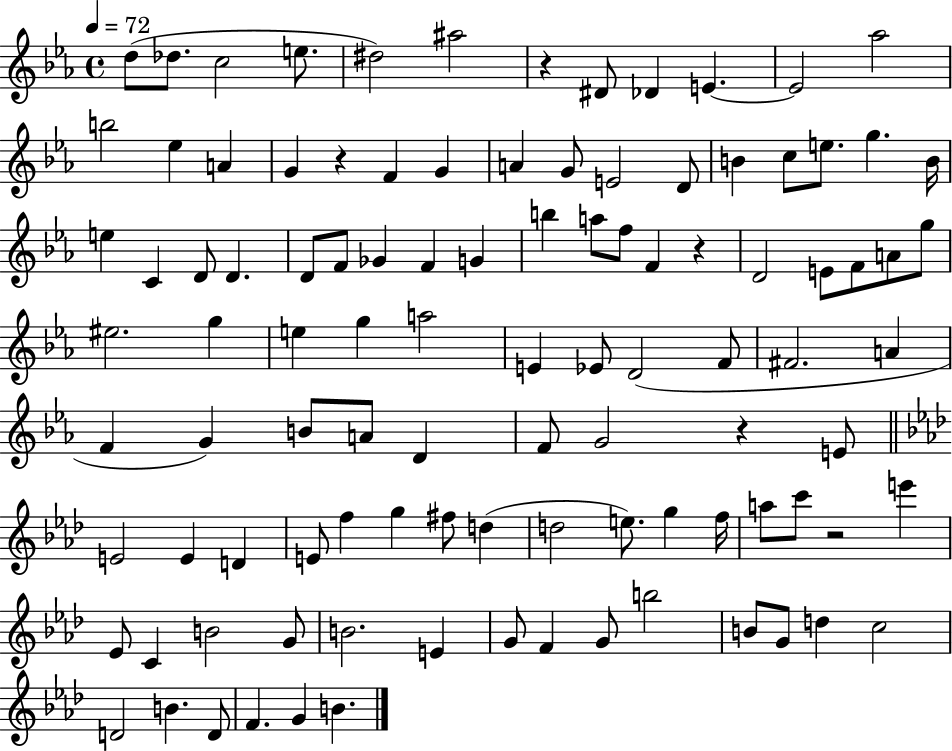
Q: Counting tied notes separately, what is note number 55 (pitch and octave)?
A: A4